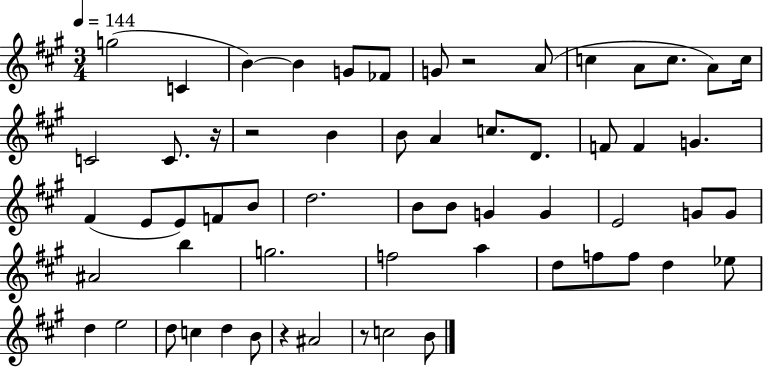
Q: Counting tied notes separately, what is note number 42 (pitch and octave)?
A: D5